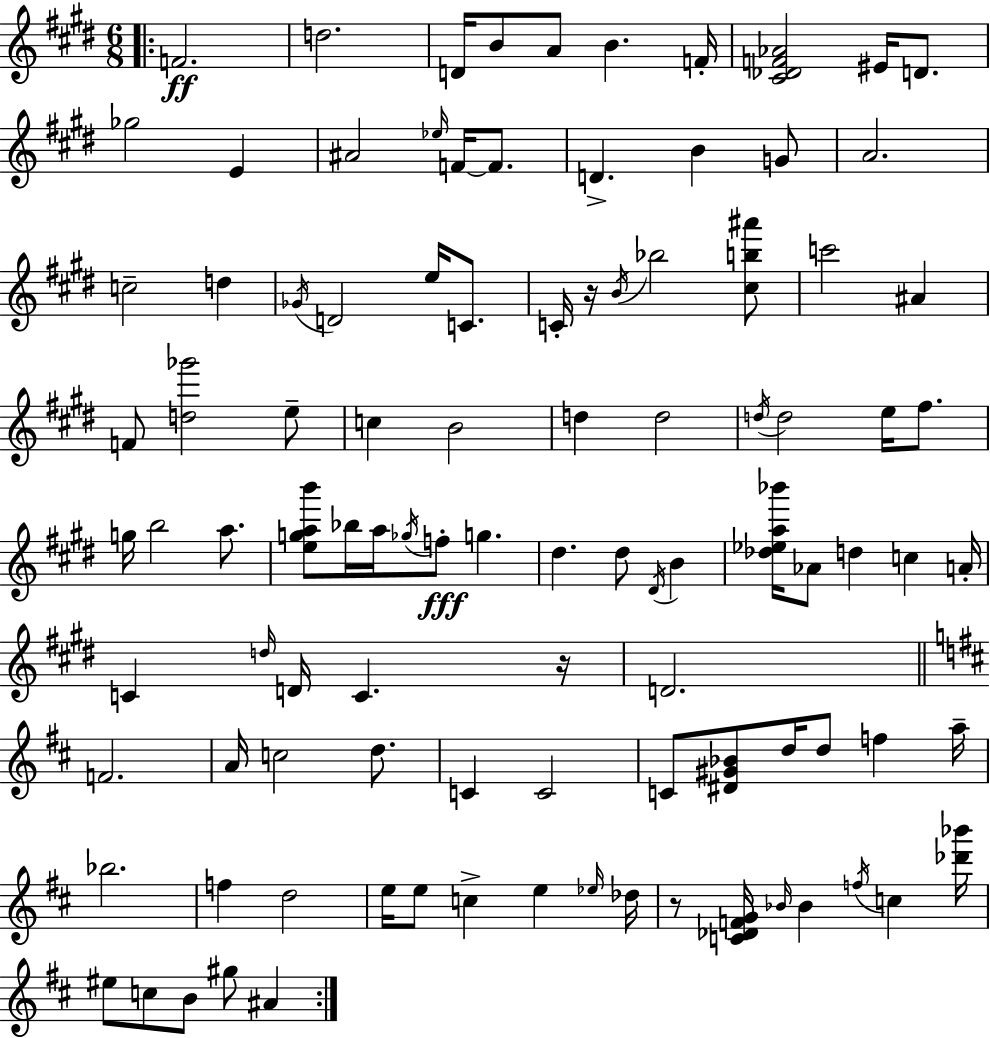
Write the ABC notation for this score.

X:1
T:
M:6/8
L:1/8
K:E
|: !ff!=F6 | =d6 | =D/2 B A B3 .=F/2 | [C_D=F_A]4 ^E/2 =D3/2 |
_g4 E2 | ^A4 {_e/2} =F/2- =F3/2 | !accent!=D3 B2 =G | A6 |
!tenuto!=c4 =d2 | {/_G/2} =D4 e/2 =C3/2 | .=C/2 z/2 {/B/2} _b4 [^c=b^a'] | =c'4 ^A2 |
=F [=d_g']4 !tenuto!e | =c2 B4 | =d2 =d4 | {/=d/2} =d4 e/2 f3/2 |
=g/2 b4 a3/2 | [e=gab'] _b/2 a/2 {/_g/2} !fff!.=f =g3 | d3 d {/D/2} B2 | [_d_ea_b']/2 _A =d2 =c2 .=A/2 |
=C2 {=d/2} =D/2 =C3 z/2 | =D6 ||
K:D
=F6 | A/2 =c4 d3/2 | =C2 =C4 | =C [^D^G_B] =d/2 =d =f2 !tenuto!a/2 |
_b6 | =f2 d4 | e/2 e !accent!=c2 e2 {_e/2} _d/2 | z [=C_D=FG]/2 {_B/2} _B2 {/=f/2} =c2 [_d'_b']/2 |
^e =c B ^g ^A2 :|